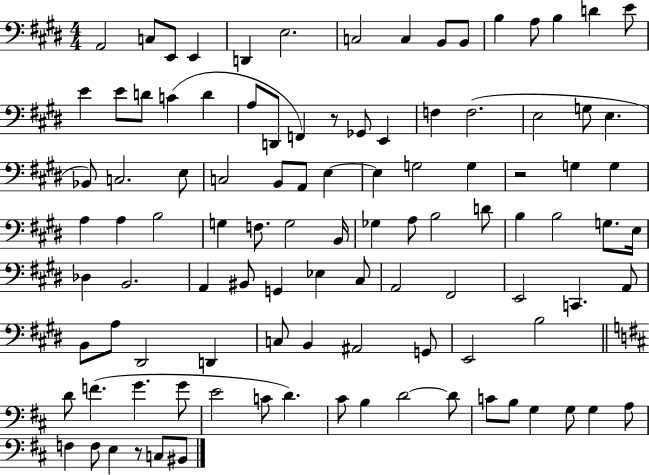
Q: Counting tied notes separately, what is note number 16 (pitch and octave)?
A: E4